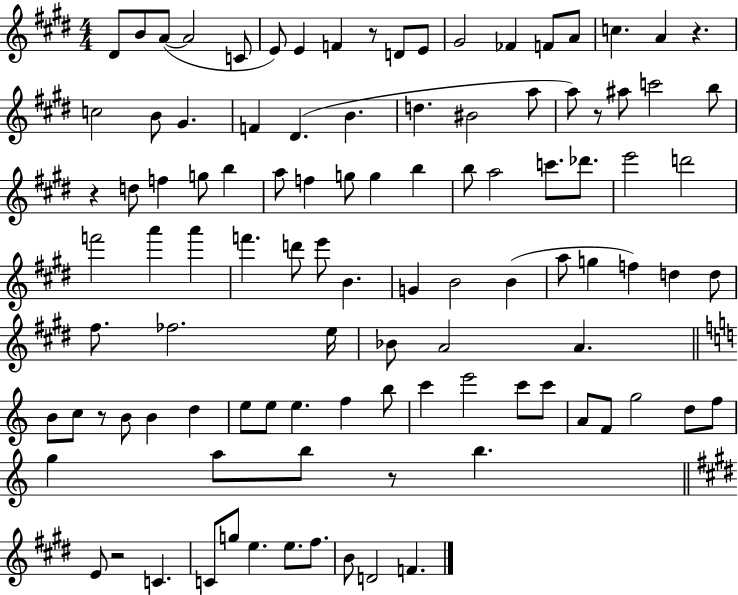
X:1
T:
M:4/4
L:1/8
K:E
D B (A- A4 =C | E) E2 =F2 z =D E | G4 _F2 =F A | =c3 A2 z3 |
=c4 B G3 | =F2 (D3 B3 | =d3 ^B4 a | a) z ^a =c'4 b |
z2 =d =f2 =g b2 | a =f2 =g =g2 b2 | b a4 =c'3/2 _d'3/2 | e'4 =d'4 |
=f'4 a'2 a'2 | =f'3 =d' e' B3 | =G2 B4 (B2 | a =g2 =f2) =d2 =d |
f3/2 _f6 e/2 | _B A4 A3 ||
K:Am
B c z B B2 d2 | e e e3 f2 b | c'2 e'4 c' c' | A F g4 d f |
g2 a b z b3 ||
K:E
E z4 =C3 | =C =g e3 e3/2 f3/2 | B =D4 =F3 |]